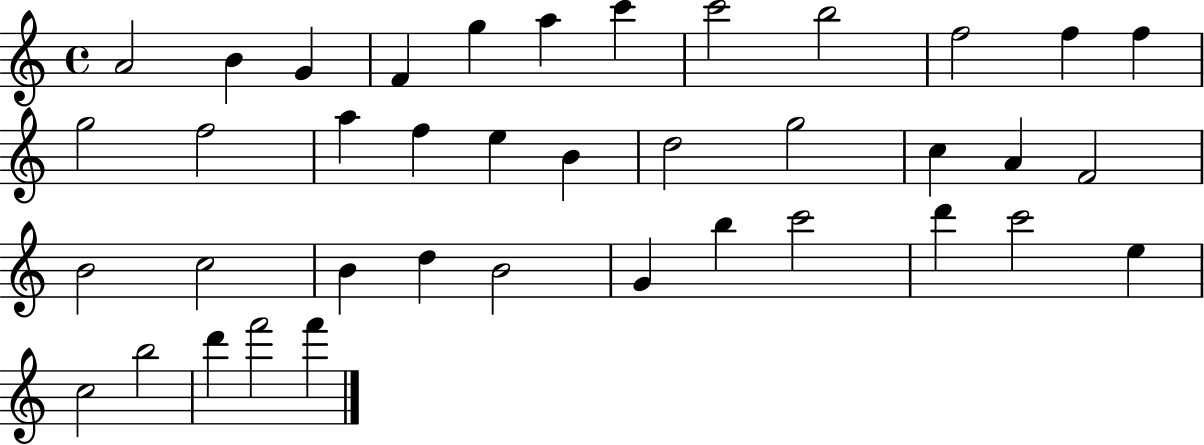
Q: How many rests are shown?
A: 0